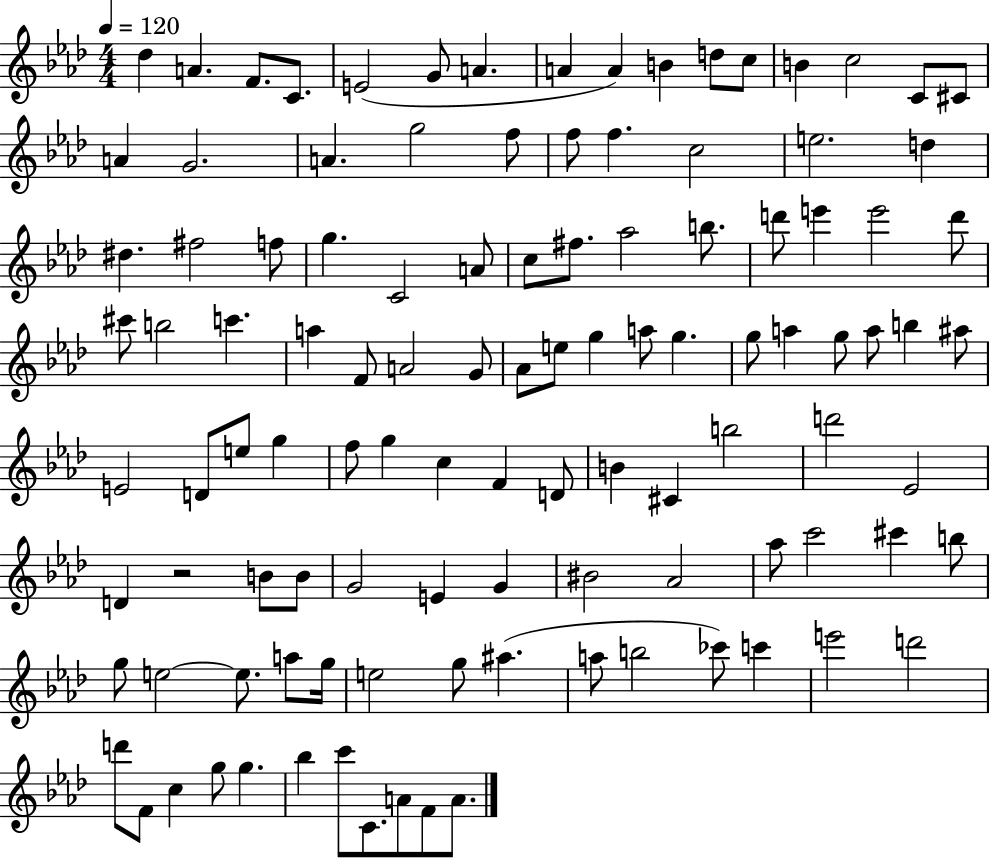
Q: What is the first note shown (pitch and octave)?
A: Db5